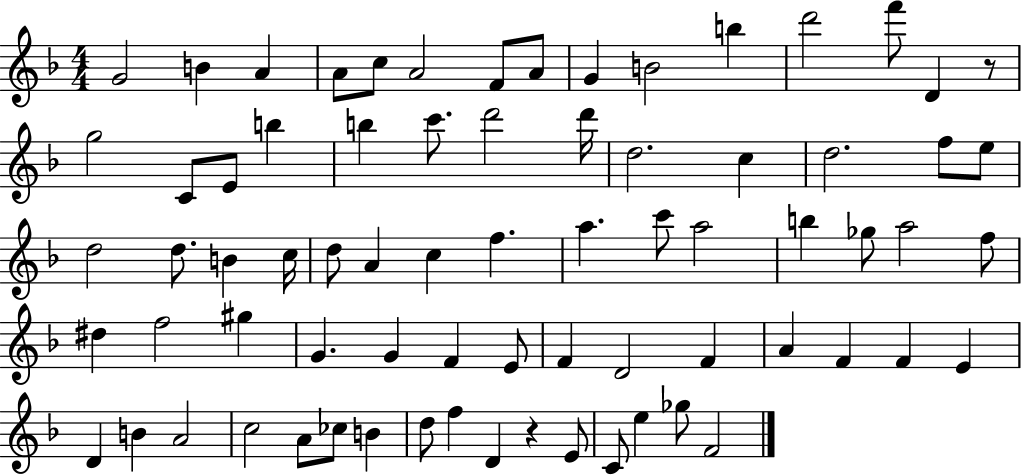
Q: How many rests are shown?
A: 2